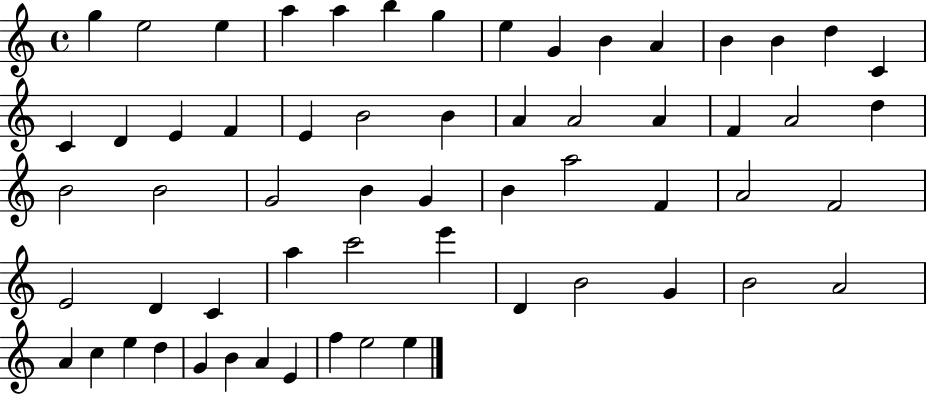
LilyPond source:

{
  \clef treble
  \time 4/4
  \defaultTimeSignature
  \key c \major
  g''4 e''2 e''4 | a''4 a''4 b''4 g''4 | e''4 g'4 b'4 a'4 | b'4 b'4 d''4 c'4 | \break c'4 d'4 e'4 f'4 | e'4 b'2 b'4 | a'4 a'2 a'4 | f'4 a'2 d''4 | \break b'2 b'2 | g'2 b'4 g'4 | b'4 a''2 f'4 | a'2 f'2 | \break e'2 d'4 c'4 | a''4 c'''2 e'''4 | d'4 b'2 g'4 | b'2 a'2 | \break a'4 c''4 e''4 d''4 | g'4 b'4 a'4 e'4 | f''4 e''2 e''4 | \bar "|."
}